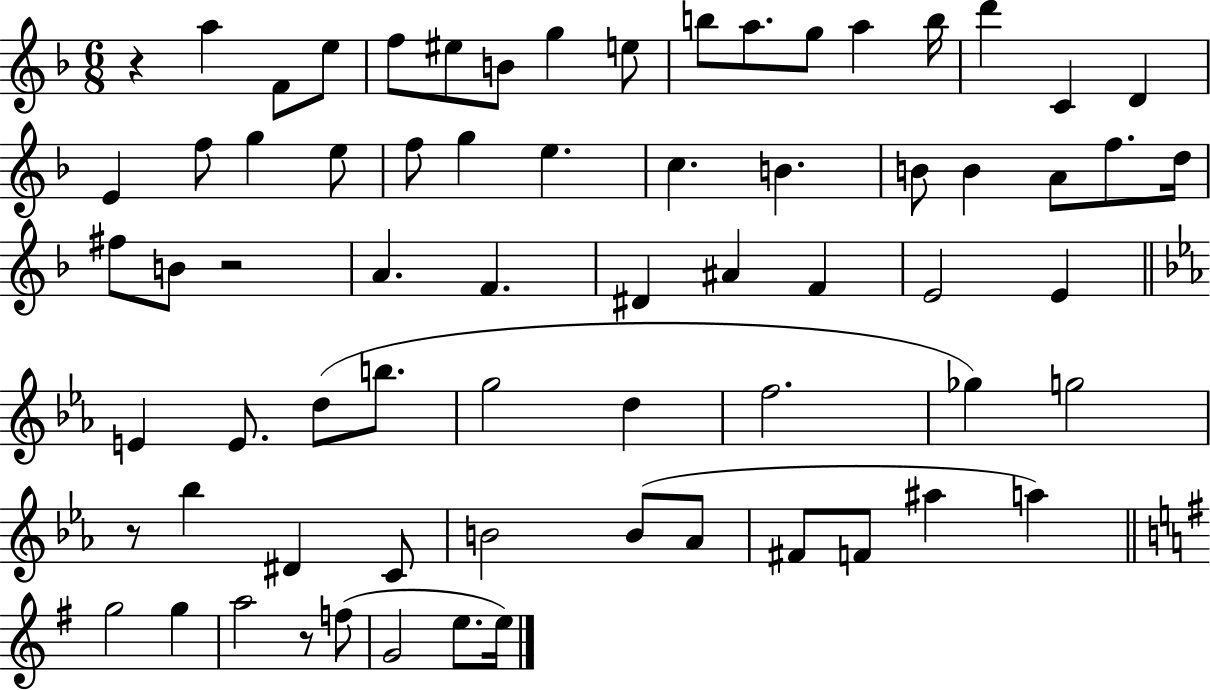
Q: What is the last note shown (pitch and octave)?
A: E5